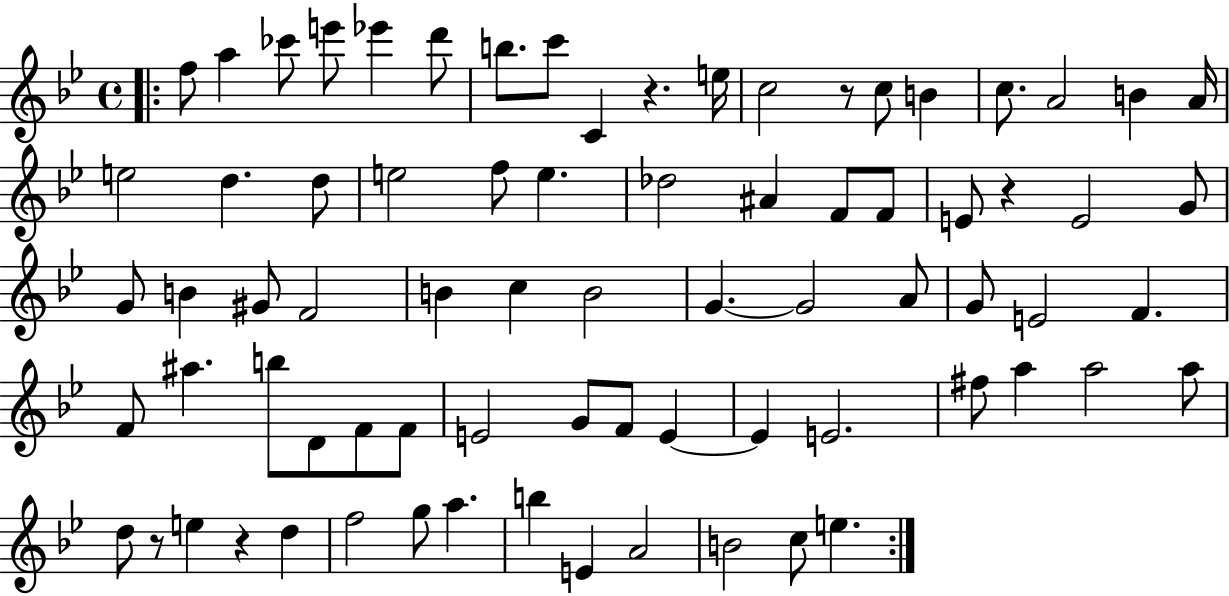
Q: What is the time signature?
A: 4/4